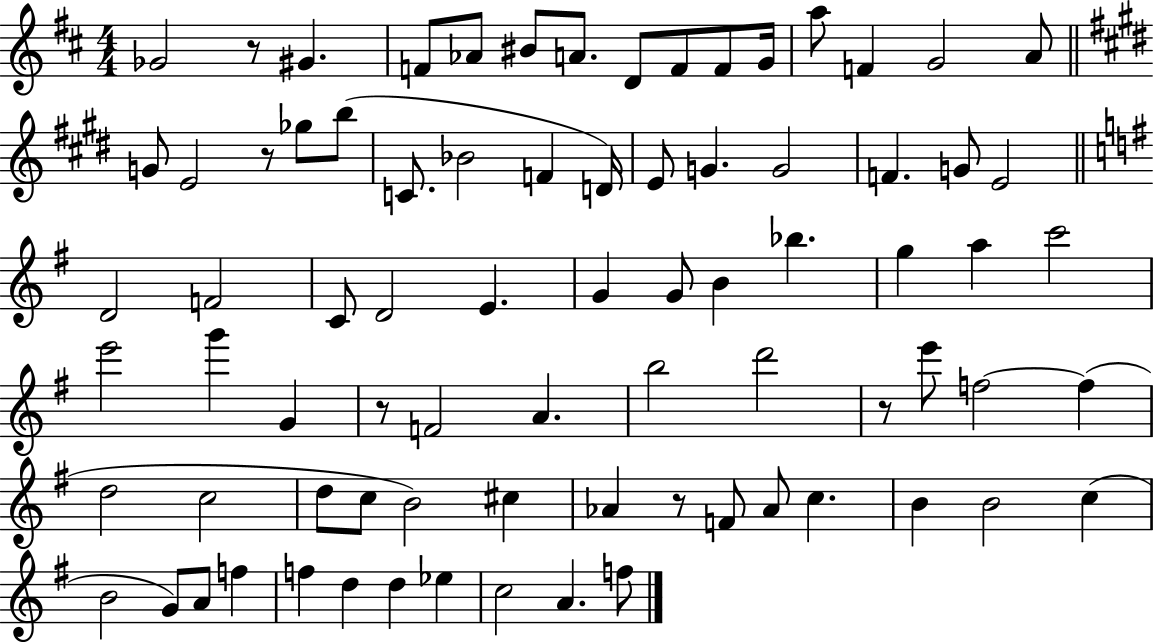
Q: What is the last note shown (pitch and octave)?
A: F5